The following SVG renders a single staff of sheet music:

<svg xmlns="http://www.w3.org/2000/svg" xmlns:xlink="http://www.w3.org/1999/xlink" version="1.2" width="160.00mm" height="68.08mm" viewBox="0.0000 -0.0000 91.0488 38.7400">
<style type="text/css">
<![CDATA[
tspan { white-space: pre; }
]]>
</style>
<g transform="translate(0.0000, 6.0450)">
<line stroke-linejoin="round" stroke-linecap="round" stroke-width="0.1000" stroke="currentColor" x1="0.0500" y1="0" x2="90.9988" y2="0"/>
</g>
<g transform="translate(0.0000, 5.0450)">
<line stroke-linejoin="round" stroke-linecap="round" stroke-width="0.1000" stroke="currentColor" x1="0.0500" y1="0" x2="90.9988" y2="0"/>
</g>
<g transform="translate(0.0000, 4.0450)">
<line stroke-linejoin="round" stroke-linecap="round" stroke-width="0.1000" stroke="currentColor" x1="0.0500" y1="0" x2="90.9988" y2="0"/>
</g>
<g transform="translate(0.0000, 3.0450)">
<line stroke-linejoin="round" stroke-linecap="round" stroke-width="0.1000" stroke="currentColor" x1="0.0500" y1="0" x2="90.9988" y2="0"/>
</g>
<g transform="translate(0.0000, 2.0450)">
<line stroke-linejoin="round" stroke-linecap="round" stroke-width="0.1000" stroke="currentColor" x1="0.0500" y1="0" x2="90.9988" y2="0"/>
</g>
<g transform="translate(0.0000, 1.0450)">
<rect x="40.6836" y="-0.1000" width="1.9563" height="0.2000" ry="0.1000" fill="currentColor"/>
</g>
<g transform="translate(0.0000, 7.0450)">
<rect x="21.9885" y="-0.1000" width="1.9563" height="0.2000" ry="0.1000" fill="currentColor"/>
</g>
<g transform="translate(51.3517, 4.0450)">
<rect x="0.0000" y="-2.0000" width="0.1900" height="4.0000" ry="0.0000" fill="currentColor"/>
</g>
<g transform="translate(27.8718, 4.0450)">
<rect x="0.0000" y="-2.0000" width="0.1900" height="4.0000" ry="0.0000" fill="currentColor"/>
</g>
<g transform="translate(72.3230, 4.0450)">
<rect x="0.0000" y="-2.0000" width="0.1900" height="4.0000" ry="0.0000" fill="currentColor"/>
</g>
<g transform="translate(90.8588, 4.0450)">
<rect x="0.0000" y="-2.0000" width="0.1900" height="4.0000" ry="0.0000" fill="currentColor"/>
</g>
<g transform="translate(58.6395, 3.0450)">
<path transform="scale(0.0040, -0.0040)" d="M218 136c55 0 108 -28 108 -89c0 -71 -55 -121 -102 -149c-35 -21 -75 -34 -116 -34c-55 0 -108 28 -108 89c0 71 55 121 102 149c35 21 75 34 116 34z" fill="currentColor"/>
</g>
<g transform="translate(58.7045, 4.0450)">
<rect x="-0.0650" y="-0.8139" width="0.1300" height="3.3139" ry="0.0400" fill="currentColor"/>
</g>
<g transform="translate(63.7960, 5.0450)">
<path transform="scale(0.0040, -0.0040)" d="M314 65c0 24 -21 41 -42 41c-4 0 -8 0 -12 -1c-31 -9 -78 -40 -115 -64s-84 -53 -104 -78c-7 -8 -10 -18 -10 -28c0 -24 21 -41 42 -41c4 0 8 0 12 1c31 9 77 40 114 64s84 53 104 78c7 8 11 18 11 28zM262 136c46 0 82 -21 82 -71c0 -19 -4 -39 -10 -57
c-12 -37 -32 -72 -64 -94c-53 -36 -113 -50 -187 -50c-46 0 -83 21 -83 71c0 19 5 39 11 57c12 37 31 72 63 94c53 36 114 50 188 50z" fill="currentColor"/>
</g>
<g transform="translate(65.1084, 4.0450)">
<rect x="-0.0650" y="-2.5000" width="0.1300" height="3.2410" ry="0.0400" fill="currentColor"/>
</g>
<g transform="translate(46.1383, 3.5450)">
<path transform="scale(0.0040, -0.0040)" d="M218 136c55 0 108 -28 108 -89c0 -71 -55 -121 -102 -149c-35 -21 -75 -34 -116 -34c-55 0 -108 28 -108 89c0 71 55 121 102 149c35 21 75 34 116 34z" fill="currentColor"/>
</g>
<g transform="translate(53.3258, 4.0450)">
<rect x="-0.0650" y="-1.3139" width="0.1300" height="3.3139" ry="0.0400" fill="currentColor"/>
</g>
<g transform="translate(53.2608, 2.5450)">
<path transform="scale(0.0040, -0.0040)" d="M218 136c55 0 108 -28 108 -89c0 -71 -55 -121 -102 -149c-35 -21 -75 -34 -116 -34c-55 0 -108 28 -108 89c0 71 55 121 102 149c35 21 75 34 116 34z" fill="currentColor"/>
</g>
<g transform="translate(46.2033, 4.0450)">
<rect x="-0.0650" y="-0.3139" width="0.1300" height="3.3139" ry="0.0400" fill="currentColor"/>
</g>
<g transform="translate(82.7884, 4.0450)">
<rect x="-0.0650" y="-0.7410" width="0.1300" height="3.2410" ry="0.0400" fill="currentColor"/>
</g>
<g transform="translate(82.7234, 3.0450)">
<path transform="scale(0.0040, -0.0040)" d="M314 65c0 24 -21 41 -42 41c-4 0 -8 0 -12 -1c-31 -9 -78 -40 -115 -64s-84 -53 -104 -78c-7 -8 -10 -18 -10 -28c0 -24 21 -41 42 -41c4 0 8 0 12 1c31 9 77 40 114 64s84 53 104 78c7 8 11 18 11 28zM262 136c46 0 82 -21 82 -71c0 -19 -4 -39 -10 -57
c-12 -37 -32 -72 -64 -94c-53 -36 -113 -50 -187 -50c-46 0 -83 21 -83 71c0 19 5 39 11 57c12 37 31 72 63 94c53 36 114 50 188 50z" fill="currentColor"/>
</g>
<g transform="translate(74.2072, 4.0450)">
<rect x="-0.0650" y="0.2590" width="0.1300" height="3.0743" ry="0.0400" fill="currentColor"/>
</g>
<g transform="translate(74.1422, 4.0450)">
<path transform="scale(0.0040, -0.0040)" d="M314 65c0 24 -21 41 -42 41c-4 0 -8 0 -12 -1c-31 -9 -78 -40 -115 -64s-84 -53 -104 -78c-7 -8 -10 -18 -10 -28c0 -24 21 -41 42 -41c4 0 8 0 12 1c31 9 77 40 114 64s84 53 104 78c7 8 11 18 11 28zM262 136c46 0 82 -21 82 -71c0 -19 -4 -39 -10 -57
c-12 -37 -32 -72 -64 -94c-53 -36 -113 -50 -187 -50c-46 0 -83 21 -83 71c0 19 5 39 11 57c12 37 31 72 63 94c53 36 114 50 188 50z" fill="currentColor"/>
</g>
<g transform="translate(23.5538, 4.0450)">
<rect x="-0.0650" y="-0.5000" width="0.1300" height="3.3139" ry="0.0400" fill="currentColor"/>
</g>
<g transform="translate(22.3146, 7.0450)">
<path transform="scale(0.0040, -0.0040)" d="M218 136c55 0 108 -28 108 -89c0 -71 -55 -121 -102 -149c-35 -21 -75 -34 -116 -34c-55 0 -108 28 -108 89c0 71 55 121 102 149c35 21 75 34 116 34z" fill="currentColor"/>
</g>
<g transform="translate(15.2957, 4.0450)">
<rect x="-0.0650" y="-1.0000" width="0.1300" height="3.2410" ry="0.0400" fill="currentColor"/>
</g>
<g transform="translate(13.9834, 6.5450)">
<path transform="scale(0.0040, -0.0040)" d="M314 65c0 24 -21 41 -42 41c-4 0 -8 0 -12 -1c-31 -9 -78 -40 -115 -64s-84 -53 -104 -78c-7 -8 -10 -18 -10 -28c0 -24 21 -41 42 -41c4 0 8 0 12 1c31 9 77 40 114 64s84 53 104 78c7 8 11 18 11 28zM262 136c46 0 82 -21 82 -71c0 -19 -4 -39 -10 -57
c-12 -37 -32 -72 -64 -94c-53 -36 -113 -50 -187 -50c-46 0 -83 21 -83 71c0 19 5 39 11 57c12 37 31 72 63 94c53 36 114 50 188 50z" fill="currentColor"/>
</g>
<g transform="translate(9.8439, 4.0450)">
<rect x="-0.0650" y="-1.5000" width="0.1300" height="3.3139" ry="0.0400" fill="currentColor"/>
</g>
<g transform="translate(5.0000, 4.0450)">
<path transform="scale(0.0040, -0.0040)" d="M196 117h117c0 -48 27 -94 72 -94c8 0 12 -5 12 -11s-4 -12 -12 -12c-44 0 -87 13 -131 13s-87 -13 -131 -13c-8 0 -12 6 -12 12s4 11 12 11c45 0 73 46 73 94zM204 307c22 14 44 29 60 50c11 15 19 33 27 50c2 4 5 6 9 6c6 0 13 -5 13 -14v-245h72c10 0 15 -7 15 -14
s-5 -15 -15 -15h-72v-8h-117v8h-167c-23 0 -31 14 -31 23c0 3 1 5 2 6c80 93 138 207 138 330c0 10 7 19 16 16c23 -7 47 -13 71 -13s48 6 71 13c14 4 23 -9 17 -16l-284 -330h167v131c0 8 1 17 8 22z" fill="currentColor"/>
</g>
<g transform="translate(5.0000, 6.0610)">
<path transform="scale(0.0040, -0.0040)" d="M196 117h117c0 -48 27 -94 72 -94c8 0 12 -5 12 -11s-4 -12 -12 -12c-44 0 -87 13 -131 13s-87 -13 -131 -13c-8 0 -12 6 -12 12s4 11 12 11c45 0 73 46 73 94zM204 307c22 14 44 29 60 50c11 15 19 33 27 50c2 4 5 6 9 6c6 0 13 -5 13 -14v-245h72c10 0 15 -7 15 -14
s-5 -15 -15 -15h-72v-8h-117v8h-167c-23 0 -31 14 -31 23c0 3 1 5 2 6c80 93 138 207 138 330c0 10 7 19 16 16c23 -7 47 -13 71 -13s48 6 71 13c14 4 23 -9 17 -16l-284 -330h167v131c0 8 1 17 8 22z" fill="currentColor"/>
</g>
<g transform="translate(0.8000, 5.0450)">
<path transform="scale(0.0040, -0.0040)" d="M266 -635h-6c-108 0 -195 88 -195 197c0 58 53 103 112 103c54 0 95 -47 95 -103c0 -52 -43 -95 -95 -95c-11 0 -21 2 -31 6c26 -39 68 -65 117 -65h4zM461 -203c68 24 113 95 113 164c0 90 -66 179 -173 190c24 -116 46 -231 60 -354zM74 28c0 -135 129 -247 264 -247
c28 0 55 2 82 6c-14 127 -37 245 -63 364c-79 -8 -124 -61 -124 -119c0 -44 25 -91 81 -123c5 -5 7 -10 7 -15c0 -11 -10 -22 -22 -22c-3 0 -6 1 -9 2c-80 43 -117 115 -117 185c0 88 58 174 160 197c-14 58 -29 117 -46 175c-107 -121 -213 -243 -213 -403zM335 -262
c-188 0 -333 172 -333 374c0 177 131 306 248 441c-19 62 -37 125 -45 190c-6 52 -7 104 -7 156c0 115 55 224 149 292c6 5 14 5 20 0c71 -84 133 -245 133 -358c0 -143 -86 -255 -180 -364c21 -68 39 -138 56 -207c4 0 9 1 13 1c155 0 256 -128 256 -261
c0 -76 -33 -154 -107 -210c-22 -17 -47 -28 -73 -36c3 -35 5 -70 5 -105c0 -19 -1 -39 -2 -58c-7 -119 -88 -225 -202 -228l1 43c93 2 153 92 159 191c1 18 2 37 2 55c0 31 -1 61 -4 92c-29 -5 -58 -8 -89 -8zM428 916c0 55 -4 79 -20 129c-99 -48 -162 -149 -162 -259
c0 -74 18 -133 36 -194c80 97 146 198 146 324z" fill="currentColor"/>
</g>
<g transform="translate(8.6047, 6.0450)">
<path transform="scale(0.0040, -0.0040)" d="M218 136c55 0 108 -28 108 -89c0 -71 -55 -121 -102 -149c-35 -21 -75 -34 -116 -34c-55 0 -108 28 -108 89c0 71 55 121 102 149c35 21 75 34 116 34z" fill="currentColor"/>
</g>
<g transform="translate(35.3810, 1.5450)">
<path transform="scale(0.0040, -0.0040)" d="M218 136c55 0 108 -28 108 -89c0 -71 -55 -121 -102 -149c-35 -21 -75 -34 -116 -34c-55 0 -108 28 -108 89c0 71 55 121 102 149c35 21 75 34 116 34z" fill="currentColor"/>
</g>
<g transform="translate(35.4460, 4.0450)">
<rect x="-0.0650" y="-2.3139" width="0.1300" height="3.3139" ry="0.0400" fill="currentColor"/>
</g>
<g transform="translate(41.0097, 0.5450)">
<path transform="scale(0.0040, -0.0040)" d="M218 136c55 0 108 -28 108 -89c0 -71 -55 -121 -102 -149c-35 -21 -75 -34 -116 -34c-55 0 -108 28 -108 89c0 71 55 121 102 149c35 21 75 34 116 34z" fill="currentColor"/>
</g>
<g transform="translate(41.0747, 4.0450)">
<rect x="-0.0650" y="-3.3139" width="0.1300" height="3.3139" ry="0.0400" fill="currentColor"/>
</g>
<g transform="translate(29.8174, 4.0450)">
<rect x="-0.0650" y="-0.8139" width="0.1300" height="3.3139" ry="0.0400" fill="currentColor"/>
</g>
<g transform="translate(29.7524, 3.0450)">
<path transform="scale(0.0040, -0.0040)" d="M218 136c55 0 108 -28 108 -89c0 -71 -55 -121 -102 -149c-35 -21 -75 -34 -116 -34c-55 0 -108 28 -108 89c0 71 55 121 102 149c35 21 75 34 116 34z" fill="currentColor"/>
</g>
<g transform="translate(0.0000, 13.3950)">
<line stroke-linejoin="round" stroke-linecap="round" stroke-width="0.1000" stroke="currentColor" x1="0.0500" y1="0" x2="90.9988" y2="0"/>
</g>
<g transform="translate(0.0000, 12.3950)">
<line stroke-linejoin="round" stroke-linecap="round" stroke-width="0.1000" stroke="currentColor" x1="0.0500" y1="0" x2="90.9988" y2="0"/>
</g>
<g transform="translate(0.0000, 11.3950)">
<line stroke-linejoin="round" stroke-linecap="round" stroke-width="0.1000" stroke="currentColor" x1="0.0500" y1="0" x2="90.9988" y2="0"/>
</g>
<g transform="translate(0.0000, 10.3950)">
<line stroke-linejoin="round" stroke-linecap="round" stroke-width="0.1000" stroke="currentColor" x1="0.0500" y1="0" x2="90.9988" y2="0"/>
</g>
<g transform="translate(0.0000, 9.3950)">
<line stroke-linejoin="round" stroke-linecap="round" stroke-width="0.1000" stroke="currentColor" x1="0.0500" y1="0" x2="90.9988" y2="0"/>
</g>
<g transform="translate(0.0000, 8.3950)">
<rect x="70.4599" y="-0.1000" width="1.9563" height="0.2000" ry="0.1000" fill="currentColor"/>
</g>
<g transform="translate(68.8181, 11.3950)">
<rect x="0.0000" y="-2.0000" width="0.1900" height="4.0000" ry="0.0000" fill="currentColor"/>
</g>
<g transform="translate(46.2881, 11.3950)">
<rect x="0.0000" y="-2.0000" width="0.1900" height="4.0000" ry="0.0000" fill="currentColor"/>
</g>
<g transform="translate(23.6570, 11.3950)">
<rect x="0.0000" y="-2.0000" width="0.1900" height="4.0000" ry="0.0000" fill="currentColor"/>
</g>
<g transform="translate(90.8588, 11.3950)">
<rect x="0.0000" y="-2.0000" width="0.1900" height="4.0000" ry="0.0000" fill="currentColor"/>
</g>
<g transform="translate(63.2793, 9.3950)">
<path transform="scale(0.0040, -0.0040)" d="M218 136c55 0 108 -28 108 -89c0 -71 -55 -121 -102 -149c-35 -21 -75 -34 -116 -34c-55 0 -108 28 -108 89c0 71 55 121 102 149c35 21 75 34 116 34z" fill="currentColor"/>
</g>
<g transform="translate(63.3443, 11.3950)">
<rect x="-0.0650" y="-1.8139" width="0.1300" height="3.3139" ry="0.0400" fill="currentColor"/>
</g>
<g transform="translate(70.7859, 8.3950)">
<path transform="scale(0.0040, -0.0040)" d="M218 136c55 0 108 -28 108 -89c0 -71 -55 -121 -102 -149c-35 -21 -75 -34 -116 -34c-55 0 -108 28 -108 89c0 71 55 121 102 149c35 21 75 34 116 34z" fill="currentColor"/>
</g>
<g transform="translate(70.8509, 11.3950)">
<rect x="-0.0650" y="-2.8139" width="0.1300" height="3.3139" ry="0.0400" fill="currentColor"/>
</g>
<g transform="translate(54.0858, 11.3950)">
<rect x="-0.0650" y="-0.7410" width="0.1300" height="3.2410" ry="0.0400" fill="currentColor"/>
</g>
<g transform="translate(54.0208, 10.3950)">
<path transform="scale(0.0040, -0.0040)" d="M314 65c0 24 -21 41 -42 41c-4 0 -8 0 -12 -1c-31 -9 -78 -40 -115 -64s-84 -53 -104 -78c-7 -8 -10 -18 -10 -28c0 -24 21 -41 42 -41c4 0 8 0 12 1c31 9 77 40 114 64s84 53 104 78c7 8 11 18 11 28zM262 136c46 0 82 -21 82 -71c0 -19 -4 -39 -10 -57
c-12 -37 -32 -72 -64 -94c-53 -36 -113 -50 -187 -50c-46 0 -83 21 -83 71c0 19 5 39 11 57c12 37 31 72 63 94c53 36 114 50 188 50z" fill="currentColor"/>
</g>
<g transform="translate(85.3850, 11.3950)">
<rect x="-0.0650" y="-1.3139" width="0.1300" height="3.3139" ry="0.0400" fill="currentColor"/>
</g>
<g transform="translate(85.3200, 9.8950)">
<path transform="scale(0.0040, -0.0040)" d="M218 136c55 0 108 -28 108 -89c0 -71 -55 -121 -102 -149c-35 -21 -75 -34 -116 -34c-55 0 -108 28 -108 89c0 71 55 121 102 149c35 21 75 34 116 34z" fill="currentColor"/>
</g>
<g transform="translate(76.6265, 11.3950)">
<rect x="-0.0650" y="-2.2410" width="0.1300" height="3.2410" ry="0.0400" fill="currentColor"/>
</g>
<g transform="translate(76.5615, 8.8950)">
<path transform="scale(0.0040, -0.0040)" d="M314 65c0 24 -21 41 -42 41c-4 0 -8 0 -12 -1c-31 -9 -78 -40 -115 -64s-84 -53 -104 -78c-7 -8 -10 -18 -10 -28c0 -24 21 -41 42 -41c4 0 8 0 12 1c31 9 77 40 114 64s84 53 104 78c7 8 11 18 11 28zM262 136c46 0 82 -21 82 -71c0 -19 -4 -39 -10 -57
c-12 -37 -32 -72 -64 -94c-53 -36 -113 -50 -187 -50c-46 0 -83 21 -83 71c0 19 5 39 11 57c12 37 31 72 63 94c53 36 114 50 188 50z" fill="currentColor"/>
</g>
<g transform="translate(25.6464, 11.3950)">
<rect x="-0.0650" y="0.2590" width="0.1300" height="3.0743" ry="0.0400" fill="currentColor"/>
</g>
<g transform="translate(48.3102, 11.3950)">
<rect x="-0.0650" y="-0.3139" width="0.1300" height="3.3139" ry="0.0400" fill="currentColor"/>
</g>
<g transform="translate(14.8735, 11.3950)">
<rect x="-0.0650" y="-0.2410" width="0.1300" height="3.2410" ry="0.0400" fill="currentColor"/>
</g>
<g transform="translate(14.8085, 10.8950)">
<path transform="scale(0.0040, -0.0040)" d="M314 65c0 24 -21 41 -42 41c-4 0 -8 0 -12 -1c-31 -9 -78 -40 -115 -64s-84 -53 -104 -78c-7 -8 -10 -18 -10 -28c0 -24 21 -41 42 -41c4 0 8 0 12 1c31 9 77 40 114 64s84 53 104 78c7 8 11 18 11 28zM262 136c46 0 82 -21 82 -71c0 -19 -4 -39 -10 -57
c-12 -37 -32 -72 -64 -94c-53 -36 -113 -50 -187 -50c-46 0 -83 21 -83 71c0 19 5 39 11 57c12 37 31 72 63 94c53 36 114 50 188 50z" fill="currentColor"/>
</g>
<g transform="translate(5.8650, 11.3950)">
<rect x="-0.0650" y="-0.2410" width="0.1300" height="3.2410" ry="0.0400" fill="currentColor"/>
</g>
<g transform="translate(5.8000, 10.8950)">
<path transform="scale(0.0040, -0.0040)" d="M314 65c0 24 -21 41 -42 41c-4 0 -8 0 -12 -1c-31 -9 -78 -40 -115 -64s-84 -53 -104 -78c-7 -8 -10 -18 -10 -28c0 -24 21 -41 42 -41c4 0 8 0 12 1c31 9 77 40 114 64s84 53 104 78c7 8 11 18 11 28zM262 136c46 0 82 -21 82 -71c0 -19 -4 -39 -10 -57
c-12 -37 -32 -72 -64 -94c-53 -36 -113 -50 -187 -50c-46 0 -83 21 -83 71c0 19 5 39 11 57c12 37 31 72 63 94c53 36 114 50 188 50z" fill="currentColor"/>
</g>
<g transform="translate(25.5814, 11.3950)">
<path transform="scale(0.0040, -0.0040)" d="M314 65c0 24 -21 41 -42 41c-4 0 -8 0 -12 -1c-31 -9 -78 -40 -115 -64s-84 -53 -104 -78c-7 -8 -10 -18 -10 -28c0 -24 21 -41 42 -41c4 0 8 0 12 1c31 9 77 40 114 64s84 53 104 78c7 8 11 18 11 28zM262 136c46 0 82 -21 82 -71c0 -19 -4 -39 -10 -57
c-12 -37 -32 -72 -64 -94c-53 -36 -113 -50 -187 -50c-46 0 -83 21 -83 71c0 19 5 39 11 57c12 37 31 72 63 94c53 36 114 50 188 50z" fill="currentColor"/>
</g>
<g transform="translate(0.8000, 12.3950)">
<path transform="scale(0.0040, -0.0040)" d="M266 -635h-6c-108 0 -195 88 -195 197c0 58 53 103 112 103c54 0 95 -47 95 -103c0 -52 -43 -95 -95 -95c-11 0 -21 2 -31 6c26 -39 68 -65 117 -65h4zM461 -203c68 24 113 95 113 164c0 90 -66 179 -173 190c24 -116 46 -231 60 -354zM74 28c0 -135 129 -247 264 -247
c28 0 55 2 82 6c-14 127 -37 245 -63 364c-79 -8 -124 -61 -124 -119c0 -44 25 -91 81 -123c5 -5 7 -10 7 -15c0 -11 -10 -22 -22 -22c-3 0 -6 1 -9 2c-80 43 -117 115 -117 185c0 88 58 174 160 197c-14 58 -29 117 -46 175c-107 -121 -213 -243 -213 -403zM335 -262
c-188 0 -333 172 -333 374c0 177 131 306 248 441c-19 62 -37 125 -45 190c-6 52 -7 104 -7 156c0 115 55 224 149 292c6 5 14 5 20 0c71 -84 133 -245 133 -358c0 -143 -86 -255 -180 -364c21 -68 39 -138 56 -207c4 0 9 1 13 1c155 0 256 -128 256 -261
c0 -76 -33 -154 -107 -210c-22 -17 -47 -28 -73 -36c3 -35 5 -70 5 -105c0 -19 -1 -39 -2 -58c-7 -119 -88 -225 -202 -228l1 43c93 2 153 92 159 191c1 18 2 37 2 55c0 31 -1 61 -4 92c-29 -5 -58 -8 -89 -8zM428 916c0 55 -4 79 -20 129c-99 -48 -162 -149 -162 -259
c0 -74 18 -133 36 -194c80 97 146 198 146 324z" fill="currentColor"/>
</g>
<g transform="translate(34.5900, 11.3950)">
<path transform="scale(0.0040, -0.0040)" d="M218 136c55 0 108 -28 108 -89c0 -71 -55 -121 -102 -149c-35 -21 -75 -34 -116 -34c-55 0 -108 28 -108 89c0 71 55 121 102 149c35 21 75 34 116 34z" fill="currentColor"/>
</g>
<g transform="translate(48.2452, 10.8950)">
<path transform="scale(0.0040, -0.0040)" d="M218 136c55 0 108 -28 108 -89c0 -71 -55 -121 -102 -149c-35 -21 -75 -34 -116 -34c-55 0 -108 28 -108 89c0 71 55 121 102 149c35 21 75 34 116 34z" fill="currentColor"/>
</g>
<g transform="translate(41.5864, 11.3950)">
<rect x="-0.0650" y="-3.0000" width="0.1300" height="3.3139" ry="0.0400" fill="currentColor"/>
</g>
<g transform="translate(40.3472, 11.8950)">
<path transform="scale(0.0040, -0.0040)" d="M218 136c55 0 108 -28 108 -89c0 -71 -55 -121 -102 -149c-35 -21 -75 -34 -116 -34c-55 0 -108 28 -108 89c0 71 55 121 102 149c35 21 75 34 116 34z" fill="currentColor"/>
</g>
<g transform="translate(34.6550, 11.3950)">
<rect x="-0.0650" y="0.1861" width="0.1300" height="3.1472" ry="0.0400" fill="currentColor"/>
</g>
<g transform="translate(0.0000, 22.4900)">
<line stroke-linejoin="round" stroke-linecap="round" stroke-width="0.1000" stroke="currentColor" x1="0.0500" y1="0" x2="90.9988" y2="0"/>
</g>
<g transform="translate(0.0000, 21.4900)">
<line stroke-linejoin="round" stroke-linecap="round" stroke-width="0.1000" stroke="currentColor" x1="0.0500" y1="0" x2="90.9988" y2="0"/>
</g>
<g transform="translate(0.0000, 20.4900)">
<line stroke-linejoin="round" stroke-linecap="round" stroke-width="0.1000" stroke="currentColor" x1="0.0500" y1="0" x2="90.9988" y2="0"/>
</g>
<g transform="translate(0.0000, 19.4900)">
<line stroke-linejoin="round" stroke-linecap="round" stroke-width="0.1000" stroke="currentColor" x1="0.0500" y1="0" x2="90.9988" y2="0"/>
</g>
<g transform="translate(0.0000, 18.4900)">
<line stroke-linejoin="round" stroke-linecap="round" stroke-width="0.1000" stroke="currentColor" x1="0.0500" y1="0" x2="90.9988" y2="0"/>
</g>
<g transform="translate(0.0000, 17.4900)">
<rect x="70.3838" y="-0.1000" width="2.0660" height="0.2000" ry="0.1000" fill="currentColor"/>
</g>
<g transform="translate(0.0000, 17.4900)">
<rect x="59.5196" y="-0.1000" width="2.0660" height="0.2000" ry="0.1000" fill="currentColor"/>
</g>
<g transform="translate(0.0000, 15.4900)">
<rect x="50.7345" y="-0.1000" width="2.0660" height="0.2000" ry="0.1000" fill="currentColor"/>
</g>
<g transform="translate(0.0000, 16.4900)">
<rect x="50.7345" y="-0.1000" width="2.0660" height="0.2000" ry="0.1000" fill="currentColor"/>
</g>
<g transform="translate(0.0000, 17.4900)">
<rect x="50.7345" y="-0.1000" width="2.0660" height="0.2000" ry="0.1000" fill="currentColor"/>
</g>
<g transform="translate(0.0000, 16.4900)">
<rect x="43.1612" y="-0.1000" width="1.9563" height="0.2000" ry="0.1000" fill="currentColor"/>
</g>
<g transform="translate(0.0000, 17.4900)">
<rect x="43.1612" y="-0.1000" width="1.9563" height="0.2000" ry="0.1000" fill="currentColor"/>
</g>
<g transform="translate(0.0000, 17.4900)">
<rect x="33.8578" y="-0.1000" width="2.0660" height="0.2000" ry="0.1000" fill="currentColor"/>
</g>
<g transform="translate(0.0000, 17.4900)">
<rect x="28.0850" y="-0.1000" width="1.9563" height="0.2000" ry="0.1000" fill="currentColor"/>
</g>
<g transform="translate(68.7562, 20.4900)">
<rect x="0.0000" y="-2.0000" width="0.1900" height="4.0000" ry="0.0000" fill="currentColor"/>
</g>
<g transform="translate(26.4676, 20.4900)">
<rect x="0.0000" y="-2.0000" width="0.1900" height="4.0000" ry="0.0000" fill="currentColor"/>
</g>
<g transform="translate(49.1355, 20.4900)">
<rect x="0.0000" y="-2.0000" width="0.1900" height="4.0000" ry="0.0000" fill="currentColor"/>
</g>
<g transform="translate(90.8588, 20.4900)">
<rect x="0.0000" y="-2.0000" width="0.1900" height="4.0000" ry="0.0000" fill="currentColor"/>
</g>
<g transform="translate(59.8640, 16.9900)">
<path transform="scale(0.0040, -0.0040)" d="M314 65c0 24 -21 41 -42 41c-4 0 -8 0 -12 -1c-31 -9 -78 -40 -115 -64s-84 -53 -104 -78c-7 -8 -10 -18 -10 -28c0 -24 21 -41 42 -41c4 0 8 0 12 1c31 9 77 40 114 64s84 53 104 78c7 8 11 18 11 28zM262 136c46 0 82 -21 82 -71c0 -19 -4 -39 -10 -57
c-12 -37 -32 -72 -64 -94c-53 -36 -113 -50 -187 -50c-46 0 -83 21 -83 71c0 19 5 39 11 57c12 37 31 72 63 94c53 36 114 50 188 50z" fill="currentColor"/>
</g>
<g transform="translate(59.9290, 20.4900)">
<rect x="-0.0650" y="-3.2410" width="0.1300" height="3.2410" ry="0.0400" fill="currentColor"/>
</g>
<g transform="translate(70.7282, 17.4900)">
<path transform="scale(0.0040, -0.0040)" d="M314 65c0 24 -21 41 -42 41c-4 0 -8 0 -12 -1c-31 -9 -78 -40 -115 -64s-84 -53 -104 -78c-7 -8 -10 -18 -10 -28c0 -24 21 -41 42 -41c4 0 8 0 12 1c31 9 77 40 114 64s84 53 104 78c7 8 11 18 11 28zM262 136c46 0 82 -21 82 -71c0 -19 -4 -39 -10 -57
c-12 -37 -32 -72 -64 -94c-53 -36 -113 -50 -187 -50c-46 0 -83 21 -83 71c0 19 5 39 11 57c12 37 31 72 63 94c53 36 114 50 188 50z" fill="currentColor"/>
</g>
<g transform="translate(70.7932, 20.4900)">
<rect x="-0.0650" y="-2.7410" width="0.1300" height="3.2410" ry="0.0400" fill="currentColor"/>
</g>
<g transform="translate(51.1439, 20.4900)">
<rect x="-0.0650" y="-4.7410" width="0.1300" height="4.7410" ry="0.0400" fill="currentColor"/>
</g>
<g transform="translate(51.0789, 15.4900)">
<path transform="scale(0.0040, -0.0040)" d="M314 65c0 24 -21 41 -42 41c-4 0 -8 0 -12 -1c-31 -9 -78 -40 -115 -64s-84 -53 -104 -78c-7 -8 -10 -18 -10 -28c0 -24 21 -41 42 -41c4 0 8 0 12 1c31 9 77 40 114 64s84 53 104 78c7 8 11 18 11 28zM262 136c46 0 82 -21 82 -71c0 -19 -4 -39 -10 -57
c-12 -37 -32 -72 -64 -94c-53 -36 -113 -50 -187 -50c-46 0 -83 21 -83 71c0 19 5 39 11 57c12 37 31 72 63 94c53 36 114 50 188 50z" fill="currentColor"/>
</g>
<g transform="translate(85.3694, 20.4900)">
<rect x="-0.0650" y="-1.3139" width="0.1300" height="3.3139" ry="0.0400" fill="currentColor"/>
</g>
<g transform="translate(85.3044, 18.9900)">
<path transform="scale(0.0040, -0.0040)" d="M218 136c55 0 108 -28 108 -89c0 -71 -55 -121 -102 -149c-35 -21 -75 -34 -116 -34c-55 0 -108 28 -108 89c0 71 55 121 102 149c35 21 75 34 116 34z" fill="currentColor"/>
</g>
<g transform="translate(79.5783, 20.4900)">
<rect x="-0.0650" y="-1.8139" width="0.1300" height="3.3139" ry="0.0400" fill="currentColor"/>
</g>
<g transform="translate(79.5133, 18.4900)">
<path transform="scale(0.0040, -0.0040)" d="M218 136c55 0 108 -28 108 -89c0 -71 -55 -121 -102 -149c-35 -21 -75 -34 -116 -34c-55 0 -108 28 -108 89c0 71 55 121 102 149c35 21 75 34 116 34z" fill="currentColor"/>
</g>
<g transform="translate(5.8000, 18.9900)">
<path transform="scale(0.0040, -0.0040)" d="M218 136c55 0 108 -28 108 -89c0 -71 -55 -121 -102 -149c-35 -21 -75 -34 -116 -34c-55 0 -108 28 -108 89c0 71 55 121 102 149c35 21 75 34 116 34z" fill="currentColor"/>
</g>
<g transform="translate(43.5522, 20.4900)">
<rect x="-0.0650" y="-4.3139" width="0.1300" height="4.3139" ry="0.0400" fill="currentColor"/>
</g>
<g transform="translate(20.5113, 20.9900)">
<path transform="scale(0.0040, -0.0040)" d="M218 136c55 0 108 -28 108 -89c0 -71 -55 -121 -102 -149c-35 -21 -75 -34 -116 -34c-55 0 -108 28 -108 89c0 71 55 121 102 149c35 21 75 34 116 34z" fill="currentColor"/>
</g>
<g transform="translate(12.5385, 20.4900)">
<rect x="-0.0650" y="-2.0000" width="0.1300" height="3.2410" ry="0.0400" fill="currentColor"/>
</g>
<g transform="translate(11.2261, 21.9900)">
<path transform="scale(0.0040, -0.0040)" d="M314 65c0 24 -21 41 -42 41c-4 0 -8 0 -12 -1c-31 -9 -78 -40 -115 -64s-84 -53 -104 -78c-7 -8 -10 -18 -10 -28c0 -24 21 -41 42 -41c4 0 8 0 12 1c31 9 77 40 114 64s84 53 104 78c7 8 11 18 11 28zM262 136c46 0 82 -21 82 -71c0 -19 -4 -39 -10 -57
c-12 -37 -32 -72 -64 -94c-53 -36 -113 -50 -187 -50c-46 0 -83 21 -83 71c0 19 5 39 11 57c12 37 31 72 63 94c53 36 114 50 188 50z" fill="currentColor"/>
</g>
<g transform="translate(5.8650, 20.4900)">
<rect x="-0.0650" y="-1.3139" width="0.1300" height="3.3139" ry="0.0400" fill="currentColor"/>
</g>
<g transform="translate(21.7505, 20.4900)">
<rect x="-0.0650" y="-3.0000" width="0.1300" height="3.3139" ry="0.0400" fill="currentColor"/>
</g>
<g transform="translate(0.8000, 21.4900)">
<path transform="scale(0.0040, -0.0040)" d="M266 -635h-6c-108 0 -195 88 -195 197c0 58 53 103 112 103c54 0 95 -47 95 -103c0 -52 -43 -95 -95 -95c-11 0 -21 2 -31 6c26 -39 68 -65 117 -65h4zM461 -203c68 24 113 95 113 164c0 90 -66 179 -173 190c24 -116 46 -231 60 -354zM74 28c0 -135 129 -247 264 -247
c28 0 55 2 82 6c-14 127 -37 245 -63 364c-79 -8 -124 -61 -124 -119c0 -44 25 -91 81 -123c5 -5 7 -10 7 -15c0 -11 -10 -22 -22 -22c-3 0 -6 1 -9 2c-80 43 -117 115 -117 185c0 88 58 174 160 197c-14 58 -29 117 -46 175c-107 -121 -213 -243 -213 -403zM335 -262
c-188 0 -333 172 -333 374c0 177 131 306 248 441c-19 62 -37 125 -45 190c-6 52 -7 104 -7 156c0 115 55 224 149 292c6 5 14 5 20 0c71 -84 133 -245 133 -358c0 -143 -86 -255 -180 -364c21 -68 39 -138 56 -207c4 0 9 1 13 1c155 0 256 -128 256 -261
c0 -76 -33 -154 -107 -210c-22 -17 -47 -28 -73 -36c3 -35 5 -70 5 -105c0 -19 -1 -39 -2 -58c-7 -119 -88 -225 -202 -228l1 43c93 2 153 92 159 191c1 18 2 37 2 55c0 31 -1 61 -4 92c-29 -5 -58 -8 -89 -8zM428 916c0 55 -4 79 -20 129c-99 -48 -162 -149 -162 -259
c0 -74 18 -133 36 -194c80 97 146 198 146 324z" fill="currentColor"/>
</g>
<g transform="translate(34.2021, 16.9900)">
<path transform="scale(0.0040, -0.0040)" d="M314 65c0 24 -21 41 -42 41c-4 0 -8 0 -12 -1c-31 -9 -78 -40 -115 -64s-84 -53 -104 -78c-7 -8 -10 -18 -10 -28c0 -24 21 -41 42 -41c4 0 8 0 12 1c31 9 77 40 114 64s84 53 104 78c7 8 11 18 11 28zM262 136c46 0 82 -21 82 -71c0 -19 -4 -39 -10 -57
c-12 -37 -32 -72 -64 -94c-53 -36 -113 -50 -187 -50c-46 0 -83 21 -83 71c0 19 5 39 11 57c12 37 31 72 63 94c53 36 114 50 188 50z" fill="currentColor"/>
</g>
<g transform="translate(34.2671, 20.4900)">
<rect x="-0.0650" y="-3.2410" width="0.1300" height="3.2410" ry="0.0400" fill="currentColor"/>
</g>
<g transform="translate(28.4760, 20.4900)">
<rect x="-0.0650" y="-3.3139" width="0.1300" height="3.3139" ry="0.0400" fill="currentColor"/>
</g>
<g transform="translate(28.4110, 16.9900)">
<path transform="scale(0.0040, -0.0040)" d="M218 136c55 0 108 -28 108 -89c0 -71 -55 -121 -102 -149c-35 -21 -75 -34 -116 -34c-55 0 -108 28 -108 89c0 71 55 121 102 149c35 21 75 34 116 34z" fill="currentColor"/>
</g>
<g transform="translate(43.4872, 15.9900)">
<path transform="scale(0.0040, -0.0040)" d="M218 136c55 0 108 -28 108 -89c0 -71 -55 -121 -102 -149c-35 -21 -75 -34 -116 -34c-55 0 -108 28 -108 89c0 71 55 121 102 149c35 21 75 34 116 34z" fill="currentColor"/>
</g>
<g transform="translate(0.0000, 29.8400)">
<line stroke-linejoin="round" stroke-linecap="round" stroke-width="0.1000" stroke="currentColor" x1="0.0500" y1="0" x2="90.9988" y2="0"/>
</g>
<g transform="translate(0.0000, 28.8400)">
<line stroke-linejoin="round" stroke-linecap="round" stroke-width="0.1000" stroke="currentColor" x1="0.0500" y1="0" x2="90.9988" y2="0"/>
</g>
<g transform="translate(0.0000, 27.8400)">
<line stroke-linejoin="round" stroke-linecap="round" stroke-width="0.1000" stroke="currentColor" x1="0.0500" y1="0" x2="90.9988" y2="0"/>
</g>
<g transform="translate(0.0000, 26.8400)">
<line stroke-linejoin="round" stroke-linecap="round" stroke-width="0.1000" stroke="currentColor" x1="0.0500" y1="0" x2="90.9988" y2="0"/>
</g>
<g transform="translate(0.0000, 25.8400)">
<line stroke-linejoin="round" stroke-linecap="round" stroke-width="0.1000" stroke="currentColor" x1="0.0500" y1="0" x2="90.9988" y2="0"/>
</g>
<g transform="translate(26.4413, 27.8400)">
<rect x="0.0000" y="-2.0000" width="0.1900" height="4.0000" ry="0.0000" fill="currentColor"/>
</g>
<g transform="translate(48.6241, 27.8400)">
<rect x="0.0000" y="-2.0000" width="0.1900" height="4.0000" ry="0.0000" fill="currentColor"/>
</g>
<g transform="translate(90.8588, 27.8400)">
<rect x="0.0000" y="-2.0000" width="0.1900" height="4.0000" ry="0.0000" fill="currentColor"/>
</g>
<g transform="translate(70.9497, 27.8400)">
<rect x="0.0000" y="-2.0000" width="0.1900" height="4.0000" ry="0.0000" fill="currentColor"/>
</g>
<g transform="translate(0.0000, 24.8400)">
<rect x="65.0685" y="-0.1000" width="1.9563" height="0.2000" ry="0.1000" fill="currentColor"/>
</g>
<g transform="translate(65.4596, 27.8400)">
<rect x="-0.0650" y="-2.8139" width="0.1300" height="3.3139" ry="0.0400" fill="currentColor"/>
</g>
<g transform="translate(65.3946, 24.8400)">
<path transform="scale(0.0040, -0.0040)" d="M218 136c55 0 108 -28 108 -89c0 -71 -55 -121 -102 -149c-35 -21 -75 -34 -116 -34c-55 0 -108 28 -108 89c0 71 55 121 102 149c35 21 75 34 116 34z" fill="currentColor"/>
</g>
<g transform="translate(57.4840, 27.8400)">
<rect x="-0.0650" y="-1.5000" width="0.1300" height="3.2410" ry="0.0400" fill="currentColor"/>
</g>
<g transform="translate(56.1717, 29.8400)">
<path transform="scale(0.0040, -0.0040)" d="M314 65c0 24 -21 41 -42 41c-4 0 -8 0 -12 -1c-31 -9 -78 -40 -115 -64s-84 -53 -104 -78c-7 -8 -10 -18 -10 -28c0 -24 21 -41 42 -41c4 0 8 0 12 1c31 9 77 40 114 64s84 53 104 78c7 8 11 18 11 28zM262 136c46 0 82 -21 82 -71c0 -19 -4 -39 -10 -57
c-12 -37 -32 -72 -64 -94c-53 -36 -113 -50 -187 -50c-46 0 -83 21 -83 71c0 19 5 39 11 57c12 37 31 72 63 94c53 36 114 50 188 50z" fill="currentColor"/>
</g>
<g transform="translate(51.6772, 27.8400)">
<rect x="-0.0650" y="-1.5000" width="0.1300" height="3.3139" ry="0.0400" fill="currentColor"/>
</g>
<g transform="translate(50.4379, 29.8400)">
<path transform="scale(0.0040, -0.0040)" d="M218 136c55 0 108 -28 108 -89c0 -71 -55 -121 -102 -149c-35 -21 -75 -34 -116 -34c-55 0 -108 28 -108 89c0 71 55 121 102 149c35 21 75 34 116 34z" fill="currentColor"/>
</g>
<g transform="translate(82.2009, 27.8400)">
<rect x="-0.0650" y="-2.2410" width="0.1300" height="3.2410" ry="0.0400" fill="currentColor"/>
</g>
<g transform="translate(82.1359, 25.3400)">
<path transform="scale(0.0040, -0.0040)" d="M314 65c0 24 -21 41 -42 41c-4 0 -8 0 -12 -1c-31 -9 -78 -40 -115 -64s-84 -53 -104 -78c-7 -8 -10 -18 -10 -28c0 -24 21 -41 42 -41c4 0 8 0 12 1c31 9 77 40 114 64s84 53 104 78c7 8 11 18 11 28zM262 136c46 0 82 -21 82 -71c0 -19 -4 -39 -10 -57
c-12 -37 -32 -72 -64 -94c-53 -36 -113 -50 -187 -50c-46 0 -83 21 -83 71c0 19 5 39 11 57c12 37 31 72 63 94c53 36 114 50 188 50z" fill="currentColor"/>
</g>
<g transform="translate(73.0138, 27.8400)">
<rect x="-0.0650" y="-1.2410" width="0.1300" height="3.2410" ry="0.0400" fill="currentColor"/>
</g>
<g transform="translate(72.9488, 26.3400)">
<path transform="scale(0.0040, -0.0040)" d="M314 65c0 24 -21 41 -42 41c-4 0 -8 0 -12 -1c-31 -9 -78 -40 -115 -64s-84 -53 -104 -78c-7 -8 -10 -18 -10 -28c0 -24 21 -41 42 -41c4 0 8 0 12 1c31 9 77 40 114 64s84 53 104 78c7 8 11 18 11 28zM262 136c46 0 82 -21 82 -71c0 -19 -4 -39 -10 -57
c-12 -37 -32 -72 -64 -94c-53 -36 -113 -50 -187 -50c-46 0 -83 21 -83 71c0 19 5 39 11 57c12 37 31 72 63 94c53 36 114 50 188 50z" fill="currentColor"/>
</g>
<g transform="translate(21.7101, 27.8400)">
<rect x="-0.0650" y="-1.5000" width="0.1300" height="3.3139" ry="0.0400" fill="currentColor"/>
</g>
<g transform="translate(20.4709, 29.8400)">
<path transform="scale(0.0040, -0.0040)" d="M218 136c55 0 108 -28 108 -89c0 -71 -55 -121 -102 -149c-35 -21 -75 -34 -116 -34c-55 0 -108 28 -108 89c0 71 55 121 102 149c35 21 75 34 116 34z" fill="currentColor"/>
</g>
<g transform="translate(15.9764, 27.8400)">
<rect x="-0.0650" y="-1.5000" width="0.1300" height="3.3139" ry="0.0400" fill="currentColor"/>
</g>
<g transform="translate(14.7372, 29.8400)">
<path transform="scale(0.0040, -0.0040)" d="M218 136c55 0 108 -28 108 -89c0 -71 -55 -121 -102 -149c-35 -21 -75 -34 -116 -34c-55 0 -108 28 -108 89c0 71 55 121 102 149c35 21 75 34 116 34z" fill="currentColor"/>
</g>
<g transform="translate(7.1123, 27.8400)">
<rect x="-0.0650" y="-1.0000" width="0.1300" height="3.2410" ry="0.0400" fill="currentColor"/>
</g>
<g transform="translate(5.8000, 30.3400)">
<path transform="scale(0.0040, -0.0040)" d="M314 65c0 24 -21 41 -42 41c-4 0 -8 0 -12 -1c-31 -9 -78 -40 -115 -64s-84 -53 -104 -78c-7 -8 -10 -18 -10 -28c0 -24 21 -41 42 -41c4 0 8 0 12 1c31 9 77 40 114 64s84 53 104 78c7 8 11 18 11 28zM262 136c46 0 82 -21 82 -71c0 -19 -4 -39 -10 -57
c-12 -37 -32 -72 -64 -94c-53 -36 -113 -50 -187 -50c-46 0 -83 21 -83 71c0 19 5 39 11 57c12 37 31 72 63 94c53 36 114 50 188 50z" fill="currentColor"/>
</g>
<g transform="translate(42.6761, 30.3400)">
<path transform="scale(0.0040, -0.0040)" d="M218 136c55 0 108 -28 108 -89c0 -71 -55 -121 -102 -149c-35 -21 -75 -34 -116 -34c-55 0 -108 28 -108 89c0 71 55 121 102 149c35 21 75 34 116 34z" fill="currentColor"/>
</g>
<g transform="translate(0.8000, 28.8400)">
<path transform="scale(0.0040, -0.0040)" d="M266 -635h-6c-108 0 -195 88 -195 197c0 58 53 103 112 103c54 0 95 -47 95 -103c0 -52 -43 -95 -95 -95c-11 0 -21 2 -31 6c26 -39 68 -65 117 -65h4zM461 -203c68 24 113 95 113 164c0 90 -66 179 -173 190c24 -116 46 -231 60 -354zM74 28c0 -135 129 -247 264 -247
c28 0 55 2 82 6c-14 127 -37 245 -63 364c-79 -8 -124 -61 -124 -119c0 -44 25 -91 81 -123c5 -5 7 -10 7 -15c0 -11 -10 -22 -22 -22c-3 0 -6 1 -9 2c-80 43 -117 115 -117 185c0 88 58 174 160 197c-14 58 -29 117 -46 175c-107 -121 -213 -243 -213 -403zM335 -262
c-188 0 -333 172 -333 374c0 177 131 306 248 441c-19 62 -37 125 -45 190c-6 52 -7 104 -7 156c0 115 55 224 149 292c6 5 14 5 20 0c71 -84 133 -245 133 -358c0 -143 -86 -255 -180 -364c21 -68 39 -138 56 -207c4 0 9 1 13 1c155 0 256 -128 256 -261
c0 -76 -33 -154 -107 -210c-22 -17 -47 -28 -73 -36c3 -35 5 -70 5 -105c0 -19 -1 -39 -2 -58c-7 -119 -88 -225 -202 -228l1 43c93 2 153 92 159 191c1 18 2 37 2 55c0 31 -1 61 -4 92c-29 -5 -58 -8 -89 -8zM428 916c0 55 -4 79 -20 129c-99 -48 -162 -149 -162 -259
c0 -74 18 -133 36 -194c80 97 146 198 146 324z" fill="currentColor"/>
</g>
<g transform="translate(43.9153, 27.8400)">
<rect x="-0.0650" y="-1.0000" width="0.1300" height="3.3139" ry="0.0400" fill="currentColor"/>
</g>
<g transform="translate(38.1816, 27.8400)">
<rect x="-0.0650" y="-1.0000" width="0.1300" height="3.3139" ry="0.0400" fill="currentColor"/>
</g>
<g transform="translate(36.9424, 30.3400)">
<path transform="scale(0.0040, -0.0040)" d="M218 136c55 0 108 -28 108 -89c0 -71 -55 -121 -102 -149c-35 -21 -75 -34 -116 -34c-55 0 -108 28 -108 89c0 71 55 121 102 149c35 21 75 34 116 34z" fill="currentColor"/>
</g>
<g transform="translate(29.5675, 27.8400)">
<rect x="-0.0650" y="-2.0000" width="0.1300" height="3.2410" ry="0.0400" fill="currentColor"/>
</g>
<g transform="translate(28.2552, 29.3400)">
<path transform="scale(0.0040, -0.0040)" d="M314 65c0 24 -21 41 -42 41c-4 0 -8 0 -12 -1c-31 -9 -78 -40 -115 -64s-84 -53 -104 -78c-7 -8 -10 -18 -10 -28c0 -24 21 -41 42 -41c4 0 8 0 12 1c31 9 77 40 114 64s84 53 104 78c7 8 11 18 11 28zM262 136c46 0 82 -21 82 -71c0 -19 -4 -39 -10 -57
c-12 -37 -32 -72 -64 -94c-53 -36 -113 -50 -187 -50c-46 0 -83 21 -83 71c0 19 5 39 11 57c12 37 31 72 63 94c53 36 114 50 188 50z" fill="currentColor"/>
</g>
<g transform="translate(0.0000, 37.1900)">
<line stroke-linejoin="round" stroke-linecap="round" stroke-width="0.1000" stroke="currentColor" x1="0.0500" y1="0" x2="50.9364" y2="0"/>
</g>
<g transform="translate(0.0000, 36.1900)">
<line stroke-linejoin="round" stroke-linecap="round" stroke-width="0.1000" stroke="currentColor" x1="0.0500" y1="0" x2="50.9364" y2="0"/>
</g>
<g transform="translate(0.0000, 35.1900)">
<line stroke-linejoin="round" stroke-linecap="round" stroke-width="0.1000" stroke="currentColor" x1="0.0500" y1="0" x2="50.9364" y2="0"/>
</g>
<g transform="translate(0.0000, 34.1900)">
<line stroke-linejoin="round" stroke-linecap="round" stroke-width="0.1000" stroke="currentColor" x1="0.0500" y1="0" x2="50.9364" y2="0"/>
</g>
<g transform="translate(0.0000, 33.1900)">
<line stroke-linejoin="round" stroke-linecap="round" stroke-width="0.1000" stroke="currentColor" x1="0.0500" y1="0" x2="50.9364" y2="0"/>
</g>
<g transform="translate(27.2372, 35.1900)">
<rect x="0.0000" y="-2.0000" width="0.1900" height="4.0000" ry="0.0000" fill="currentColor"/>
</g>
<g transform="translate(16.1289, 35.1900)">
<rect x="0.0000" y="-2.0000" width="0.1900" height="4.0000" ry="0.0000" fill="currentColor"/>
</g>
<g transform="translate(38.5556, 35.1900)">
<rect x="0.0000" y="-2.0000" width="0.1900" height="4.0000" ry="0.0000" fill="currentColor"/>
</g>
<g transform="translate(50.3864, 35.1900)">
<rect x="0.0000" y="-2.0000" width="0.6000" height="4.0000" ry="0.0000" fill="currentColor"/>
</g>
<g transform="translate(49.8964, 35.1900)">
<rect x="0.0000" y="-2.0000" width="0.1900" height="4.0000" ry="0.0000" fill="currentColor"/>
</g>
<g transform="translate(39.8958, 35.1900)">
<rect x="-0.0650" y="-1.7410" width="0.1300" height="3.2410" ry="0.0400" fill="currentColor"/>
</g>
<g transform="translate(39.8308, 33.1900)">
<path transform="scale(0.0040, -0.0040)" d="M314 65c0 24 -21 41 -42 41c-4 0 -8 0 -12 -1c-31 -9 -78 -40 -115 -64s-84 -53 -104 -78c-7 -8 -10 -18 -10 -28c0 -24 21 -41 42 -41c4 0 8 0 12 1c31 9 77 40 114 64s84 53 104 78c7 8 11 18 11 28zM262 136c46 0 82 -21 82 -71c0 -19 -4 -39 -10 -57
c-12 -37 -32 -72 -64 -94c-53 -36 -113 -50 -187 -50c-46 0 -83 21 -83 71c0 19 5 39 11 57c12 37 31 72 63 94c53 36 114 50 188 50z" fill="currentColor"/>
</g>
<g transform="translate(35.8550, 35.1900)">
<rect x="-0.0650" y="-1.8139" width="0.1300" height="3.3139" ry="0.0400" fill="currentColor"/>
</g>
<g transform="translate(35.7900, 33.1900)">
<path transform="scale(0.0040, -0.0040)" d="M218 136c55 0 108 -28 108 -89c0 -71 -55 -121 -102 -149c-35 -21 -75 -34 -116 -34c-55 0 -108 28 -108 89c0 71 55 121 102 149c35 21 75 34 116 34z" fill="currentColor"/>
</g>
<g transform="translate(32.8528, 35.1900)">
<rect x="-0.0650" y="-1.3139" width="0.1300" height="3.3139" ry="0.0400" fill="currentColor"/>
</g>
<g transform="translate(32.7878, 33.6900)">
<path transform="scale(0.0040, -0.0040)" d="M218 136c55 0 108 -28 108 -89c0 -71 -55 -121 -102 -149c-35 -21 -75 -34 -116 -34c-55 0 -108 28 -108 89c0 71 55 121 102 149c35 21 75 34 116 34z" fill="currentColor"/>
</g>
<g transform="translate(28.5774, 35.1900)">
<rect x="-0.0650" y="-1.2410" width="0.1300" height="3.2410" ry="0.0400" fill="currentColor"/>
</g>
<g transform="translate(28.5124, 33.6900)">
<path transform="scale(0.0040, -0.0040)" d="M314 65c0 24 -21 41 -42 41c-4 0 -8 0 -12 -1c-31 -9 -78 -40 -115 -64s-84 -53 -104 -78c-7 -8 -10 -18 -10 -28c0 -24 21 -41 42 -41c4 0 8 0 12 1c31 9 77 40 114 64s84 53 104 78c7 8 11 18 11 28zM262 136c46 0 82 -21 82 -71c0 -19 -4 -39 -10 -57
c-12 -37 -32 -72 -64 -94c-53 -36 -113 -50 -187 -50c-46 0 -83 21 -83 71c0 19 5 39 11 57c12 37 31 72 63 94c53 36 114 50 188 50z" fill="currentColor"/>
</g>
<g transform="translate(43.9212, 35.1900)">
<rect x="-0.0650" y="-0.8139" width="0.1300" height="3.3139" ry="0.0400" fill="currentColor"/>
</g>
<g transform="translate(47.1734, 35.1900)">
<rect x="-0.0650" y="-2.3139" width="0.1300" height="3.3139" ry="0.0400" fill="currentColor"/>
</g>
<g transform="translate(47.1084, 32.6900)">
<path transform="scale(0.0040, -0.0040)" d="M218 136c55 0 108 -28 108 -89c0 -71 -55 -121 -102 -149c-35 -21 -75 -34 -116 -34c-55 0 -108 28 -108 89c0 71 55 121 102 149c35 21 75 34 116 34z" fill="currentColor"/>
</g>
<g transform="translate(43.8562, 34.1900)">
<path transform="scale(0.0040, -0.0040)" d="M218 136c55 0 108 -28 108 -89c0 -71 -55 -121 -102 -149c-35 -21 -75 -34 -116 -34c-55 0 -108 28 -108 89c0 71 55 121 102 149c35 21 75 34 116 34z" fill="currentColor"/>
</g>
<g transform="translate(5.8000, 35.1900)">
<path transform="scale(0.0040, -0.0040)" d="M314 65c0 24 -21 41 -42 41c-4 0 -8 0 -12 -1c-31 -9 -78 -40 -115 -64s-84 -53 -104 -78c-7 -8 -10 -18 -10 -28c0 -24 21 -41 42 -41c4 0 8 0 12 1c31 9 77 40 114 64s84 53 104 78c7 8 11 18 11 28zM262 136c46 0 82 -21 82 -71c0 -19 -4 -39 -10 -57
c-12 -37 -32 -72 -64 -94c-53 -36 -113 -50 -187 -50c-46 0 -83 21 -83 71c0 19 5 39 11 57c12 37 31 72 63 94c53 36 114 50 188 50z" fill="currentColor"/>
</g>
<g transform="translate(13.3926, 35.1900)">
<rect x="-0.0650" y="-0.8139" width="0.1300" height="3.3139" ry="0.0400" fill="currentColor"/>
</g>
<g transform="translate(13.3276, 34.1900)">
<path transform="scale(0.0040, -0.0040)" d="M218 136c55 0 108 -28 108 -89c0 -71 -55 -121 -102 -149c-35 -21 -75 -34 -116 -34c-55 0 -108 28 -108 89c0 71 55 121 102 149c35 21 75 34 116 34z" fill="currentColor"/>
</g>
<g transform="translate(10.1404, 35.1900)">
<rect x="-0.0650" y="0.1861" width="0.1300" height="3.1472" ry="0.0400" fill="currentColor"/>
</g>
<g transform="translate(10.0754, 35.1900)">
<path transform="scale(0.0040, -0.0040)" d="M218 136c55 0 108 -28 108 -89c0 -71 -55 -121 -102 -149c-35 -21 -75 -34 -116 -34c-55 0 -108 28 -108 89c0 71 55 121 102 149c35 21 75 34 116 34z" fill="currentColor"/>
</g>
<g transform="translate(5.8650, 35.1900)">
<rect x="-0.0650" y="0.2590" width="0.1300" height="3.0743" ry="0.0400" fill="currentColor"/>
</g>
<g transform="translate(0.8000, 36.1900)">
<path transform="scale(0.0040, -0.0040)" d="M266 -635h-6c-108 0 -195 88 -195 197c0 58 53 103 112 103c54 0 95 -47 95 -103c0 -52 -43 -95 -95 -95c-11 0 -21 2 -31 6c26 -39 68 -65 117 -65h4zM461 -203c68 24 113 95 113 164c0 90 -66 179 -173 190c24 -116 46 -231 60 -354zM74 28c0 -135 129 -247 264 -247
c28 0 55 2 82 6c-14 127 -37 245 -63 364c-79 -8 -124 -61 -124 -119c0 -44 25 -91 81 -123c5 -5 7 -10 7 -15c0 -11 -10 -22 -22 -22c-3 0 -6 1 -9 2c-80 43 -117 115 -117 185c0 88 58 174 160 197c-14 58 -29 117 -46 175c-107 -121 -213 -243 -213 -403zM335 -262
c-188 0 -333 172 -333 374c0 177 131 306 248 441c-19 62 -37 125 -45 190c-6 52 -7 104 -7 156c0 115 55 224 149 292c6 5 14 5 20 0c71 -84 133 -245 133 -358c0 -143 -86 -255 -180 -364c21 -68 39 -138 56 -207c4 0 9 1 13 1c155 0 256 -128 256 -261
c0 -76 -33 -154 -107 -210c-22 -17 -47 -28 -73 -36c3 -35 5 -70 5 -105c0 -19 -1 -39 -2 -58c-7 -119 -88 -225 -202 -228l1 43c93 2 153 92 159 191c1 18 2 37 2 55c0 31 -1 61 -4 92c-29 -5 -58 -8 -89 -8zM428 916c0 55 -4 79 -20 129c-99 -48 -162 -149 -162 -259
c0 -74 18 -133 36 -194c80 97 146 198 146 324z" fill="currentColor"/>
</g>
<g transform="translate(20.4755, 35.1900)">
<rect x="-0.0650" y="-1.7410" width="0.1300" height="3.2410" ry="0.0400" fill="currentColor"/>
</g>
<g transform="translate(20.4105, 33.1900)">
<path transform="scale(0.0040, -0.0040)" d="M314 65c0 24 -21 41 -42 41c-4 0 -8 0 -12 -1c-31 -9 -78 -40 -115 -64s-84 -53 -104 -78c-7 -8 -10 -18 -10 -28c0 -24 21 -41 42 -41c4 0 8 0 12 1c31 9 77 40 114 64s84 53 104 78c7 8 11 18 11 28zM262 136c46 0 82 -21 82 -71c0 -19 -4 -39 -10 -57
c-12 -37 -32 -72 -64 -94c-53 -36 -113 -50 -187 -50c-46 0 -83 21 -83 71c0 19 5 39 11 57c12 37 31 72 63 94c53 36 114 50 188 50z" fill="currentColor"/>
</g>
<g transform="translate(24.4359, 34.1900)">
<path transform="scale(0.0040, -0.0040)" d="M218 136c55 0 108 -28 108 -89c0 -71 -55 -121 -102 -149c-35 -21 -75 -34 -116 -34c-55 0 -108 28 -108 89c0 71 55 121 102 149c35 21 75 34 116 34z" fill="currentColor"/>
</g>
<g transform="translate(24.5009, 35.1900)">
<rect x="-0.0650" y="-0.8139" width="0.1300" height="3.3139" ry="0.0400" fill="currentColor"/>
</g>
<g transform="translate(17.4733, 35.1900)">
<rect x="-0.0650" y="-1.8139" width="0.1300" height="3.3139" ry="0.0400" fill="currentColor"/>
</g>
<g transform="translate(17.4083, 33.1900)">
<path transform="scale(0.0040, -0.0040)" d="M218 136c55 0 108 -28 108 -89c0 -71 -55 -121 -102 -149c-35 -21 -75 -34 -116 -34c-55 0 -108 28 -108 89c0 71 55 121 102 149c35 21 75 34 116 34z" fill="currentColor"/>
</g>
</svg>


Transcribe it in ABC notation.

X:1
T:
M:4/4
L:1/8
K:C
E2 D4 C2 | d2 g2 b2 c2 | e2 d2 G4 | B4 d4 |
c4 c4 | B4 B2 A2 | c2 d4 f2 | a2 g4 e2 |
e2 F4 A2 | b2 b4 d'2 | e'4 b4 | a4 f2 e2 |
D4 E2 E2 | F4 D2 D2 | E2 E4 a2 | e4 g4 |
B4 B2 d2 | f2 f4 d2 | e4 e2 f2 | f4 d2 g2 |]